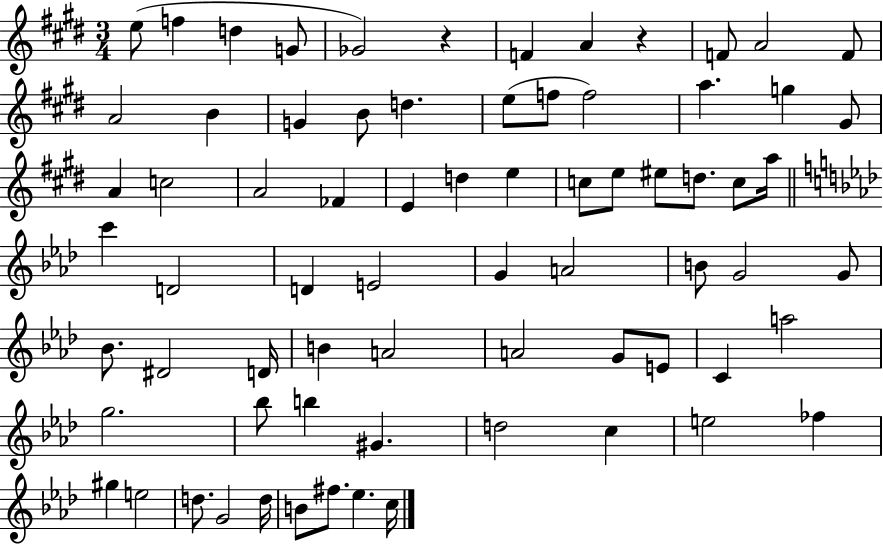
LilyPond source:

{
  \clef treble
  \numericTimeSignature
  \time 3/4
  \key e \major
  e''8( f''4 d''4 g'8 | ges'2) r4 | f'4 a'4 r4 | f'8 a'2 f'8 | \break a'2 b'4 | g'4 b'8 d''4. | e''8( f''8 f''2) | a''4. g''4 gis'8 | \break a'4 c''2 | a'2 fes'4 | e'4 d''4 e''4 | c''8 e''8 eis''8 d''8. c''8 a''16 | \break \bar "||" \break \key aes \major c'''4 d'2 | d'4 e'2 | g'4 a'2 | b'8 g'2 g'8 | \break bes'8. dis'2 d'16 | b'4 a'2 | a'2 g'8 e'8 | c'4 a''2 | \break g''2. | bes''8 b''4 gis'4. | d''2 c''4 | e''2 fes''4 | \break gis''4 e''2 | d''8. g'2 d''16 | b'8 fis''8. ees''4. c''16 | \bar "|."
}